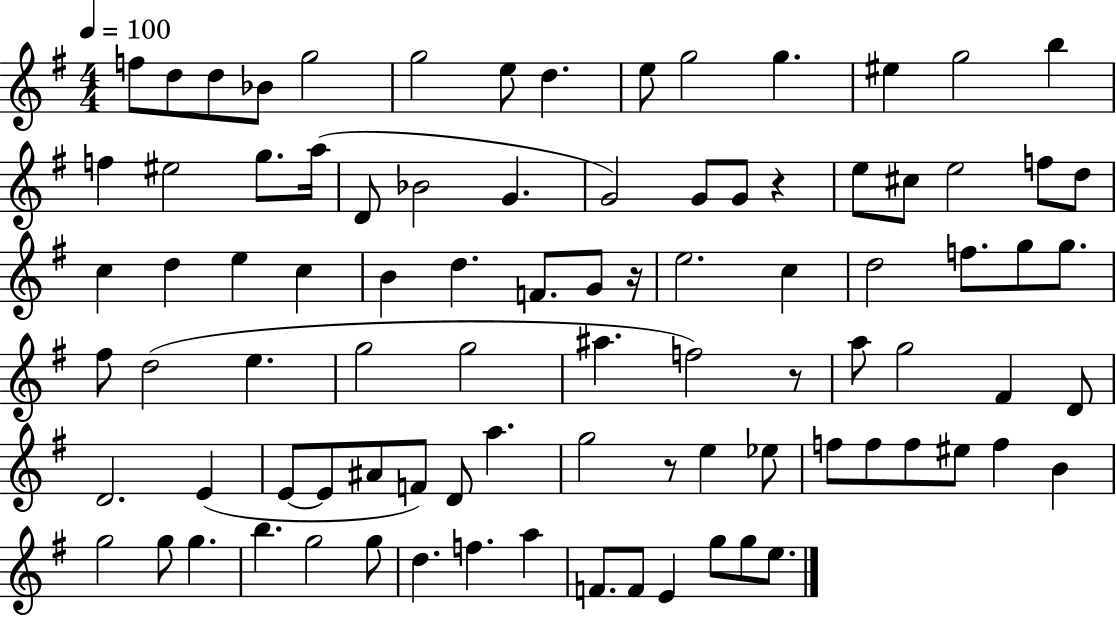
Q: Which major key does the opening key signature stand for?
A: G major